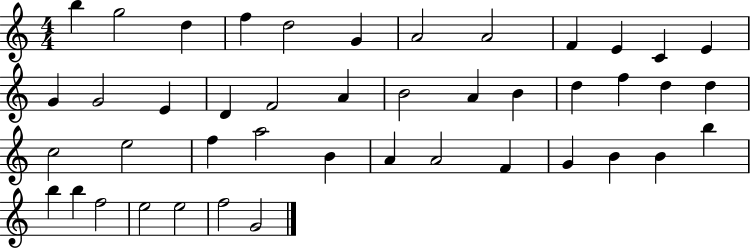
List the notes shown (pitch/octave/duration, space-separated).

B5/q G5/h D5/q F5/q D5/h G4/q A4/h A4/h F4/q E4/q C4/q E4/q G4/q G4/h E4/q D4/q F4/h A4/q B4/h A4/q B4/q D5/q F5/q D5/q D5/q C5/h E5/h F5/q A5/h B4/q A4/q A4/h F4/q G4/q B4/q B4/q B5/q B5/q B5/q F5/h E5/h E5/h F5/h G4/h